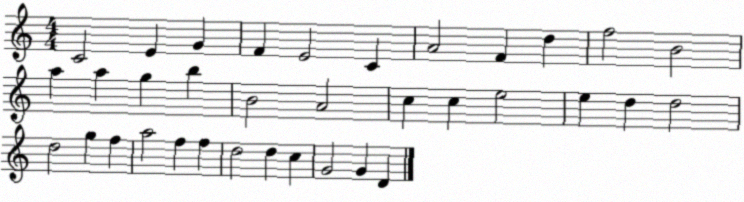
X:1
T:
M:4/4
L:1/8
K:C
C4 E2 G2 | F2 E4 C2 | A4 F2 d2 | f4 B4 |
a2 a2 g2 b2 | B4 A4 | c2 c2 e4 | e2 d2 d4 |
d4 g2 f2 | a4 f2 f2 | d4 d2 c2 | G4 G2 D2 |]